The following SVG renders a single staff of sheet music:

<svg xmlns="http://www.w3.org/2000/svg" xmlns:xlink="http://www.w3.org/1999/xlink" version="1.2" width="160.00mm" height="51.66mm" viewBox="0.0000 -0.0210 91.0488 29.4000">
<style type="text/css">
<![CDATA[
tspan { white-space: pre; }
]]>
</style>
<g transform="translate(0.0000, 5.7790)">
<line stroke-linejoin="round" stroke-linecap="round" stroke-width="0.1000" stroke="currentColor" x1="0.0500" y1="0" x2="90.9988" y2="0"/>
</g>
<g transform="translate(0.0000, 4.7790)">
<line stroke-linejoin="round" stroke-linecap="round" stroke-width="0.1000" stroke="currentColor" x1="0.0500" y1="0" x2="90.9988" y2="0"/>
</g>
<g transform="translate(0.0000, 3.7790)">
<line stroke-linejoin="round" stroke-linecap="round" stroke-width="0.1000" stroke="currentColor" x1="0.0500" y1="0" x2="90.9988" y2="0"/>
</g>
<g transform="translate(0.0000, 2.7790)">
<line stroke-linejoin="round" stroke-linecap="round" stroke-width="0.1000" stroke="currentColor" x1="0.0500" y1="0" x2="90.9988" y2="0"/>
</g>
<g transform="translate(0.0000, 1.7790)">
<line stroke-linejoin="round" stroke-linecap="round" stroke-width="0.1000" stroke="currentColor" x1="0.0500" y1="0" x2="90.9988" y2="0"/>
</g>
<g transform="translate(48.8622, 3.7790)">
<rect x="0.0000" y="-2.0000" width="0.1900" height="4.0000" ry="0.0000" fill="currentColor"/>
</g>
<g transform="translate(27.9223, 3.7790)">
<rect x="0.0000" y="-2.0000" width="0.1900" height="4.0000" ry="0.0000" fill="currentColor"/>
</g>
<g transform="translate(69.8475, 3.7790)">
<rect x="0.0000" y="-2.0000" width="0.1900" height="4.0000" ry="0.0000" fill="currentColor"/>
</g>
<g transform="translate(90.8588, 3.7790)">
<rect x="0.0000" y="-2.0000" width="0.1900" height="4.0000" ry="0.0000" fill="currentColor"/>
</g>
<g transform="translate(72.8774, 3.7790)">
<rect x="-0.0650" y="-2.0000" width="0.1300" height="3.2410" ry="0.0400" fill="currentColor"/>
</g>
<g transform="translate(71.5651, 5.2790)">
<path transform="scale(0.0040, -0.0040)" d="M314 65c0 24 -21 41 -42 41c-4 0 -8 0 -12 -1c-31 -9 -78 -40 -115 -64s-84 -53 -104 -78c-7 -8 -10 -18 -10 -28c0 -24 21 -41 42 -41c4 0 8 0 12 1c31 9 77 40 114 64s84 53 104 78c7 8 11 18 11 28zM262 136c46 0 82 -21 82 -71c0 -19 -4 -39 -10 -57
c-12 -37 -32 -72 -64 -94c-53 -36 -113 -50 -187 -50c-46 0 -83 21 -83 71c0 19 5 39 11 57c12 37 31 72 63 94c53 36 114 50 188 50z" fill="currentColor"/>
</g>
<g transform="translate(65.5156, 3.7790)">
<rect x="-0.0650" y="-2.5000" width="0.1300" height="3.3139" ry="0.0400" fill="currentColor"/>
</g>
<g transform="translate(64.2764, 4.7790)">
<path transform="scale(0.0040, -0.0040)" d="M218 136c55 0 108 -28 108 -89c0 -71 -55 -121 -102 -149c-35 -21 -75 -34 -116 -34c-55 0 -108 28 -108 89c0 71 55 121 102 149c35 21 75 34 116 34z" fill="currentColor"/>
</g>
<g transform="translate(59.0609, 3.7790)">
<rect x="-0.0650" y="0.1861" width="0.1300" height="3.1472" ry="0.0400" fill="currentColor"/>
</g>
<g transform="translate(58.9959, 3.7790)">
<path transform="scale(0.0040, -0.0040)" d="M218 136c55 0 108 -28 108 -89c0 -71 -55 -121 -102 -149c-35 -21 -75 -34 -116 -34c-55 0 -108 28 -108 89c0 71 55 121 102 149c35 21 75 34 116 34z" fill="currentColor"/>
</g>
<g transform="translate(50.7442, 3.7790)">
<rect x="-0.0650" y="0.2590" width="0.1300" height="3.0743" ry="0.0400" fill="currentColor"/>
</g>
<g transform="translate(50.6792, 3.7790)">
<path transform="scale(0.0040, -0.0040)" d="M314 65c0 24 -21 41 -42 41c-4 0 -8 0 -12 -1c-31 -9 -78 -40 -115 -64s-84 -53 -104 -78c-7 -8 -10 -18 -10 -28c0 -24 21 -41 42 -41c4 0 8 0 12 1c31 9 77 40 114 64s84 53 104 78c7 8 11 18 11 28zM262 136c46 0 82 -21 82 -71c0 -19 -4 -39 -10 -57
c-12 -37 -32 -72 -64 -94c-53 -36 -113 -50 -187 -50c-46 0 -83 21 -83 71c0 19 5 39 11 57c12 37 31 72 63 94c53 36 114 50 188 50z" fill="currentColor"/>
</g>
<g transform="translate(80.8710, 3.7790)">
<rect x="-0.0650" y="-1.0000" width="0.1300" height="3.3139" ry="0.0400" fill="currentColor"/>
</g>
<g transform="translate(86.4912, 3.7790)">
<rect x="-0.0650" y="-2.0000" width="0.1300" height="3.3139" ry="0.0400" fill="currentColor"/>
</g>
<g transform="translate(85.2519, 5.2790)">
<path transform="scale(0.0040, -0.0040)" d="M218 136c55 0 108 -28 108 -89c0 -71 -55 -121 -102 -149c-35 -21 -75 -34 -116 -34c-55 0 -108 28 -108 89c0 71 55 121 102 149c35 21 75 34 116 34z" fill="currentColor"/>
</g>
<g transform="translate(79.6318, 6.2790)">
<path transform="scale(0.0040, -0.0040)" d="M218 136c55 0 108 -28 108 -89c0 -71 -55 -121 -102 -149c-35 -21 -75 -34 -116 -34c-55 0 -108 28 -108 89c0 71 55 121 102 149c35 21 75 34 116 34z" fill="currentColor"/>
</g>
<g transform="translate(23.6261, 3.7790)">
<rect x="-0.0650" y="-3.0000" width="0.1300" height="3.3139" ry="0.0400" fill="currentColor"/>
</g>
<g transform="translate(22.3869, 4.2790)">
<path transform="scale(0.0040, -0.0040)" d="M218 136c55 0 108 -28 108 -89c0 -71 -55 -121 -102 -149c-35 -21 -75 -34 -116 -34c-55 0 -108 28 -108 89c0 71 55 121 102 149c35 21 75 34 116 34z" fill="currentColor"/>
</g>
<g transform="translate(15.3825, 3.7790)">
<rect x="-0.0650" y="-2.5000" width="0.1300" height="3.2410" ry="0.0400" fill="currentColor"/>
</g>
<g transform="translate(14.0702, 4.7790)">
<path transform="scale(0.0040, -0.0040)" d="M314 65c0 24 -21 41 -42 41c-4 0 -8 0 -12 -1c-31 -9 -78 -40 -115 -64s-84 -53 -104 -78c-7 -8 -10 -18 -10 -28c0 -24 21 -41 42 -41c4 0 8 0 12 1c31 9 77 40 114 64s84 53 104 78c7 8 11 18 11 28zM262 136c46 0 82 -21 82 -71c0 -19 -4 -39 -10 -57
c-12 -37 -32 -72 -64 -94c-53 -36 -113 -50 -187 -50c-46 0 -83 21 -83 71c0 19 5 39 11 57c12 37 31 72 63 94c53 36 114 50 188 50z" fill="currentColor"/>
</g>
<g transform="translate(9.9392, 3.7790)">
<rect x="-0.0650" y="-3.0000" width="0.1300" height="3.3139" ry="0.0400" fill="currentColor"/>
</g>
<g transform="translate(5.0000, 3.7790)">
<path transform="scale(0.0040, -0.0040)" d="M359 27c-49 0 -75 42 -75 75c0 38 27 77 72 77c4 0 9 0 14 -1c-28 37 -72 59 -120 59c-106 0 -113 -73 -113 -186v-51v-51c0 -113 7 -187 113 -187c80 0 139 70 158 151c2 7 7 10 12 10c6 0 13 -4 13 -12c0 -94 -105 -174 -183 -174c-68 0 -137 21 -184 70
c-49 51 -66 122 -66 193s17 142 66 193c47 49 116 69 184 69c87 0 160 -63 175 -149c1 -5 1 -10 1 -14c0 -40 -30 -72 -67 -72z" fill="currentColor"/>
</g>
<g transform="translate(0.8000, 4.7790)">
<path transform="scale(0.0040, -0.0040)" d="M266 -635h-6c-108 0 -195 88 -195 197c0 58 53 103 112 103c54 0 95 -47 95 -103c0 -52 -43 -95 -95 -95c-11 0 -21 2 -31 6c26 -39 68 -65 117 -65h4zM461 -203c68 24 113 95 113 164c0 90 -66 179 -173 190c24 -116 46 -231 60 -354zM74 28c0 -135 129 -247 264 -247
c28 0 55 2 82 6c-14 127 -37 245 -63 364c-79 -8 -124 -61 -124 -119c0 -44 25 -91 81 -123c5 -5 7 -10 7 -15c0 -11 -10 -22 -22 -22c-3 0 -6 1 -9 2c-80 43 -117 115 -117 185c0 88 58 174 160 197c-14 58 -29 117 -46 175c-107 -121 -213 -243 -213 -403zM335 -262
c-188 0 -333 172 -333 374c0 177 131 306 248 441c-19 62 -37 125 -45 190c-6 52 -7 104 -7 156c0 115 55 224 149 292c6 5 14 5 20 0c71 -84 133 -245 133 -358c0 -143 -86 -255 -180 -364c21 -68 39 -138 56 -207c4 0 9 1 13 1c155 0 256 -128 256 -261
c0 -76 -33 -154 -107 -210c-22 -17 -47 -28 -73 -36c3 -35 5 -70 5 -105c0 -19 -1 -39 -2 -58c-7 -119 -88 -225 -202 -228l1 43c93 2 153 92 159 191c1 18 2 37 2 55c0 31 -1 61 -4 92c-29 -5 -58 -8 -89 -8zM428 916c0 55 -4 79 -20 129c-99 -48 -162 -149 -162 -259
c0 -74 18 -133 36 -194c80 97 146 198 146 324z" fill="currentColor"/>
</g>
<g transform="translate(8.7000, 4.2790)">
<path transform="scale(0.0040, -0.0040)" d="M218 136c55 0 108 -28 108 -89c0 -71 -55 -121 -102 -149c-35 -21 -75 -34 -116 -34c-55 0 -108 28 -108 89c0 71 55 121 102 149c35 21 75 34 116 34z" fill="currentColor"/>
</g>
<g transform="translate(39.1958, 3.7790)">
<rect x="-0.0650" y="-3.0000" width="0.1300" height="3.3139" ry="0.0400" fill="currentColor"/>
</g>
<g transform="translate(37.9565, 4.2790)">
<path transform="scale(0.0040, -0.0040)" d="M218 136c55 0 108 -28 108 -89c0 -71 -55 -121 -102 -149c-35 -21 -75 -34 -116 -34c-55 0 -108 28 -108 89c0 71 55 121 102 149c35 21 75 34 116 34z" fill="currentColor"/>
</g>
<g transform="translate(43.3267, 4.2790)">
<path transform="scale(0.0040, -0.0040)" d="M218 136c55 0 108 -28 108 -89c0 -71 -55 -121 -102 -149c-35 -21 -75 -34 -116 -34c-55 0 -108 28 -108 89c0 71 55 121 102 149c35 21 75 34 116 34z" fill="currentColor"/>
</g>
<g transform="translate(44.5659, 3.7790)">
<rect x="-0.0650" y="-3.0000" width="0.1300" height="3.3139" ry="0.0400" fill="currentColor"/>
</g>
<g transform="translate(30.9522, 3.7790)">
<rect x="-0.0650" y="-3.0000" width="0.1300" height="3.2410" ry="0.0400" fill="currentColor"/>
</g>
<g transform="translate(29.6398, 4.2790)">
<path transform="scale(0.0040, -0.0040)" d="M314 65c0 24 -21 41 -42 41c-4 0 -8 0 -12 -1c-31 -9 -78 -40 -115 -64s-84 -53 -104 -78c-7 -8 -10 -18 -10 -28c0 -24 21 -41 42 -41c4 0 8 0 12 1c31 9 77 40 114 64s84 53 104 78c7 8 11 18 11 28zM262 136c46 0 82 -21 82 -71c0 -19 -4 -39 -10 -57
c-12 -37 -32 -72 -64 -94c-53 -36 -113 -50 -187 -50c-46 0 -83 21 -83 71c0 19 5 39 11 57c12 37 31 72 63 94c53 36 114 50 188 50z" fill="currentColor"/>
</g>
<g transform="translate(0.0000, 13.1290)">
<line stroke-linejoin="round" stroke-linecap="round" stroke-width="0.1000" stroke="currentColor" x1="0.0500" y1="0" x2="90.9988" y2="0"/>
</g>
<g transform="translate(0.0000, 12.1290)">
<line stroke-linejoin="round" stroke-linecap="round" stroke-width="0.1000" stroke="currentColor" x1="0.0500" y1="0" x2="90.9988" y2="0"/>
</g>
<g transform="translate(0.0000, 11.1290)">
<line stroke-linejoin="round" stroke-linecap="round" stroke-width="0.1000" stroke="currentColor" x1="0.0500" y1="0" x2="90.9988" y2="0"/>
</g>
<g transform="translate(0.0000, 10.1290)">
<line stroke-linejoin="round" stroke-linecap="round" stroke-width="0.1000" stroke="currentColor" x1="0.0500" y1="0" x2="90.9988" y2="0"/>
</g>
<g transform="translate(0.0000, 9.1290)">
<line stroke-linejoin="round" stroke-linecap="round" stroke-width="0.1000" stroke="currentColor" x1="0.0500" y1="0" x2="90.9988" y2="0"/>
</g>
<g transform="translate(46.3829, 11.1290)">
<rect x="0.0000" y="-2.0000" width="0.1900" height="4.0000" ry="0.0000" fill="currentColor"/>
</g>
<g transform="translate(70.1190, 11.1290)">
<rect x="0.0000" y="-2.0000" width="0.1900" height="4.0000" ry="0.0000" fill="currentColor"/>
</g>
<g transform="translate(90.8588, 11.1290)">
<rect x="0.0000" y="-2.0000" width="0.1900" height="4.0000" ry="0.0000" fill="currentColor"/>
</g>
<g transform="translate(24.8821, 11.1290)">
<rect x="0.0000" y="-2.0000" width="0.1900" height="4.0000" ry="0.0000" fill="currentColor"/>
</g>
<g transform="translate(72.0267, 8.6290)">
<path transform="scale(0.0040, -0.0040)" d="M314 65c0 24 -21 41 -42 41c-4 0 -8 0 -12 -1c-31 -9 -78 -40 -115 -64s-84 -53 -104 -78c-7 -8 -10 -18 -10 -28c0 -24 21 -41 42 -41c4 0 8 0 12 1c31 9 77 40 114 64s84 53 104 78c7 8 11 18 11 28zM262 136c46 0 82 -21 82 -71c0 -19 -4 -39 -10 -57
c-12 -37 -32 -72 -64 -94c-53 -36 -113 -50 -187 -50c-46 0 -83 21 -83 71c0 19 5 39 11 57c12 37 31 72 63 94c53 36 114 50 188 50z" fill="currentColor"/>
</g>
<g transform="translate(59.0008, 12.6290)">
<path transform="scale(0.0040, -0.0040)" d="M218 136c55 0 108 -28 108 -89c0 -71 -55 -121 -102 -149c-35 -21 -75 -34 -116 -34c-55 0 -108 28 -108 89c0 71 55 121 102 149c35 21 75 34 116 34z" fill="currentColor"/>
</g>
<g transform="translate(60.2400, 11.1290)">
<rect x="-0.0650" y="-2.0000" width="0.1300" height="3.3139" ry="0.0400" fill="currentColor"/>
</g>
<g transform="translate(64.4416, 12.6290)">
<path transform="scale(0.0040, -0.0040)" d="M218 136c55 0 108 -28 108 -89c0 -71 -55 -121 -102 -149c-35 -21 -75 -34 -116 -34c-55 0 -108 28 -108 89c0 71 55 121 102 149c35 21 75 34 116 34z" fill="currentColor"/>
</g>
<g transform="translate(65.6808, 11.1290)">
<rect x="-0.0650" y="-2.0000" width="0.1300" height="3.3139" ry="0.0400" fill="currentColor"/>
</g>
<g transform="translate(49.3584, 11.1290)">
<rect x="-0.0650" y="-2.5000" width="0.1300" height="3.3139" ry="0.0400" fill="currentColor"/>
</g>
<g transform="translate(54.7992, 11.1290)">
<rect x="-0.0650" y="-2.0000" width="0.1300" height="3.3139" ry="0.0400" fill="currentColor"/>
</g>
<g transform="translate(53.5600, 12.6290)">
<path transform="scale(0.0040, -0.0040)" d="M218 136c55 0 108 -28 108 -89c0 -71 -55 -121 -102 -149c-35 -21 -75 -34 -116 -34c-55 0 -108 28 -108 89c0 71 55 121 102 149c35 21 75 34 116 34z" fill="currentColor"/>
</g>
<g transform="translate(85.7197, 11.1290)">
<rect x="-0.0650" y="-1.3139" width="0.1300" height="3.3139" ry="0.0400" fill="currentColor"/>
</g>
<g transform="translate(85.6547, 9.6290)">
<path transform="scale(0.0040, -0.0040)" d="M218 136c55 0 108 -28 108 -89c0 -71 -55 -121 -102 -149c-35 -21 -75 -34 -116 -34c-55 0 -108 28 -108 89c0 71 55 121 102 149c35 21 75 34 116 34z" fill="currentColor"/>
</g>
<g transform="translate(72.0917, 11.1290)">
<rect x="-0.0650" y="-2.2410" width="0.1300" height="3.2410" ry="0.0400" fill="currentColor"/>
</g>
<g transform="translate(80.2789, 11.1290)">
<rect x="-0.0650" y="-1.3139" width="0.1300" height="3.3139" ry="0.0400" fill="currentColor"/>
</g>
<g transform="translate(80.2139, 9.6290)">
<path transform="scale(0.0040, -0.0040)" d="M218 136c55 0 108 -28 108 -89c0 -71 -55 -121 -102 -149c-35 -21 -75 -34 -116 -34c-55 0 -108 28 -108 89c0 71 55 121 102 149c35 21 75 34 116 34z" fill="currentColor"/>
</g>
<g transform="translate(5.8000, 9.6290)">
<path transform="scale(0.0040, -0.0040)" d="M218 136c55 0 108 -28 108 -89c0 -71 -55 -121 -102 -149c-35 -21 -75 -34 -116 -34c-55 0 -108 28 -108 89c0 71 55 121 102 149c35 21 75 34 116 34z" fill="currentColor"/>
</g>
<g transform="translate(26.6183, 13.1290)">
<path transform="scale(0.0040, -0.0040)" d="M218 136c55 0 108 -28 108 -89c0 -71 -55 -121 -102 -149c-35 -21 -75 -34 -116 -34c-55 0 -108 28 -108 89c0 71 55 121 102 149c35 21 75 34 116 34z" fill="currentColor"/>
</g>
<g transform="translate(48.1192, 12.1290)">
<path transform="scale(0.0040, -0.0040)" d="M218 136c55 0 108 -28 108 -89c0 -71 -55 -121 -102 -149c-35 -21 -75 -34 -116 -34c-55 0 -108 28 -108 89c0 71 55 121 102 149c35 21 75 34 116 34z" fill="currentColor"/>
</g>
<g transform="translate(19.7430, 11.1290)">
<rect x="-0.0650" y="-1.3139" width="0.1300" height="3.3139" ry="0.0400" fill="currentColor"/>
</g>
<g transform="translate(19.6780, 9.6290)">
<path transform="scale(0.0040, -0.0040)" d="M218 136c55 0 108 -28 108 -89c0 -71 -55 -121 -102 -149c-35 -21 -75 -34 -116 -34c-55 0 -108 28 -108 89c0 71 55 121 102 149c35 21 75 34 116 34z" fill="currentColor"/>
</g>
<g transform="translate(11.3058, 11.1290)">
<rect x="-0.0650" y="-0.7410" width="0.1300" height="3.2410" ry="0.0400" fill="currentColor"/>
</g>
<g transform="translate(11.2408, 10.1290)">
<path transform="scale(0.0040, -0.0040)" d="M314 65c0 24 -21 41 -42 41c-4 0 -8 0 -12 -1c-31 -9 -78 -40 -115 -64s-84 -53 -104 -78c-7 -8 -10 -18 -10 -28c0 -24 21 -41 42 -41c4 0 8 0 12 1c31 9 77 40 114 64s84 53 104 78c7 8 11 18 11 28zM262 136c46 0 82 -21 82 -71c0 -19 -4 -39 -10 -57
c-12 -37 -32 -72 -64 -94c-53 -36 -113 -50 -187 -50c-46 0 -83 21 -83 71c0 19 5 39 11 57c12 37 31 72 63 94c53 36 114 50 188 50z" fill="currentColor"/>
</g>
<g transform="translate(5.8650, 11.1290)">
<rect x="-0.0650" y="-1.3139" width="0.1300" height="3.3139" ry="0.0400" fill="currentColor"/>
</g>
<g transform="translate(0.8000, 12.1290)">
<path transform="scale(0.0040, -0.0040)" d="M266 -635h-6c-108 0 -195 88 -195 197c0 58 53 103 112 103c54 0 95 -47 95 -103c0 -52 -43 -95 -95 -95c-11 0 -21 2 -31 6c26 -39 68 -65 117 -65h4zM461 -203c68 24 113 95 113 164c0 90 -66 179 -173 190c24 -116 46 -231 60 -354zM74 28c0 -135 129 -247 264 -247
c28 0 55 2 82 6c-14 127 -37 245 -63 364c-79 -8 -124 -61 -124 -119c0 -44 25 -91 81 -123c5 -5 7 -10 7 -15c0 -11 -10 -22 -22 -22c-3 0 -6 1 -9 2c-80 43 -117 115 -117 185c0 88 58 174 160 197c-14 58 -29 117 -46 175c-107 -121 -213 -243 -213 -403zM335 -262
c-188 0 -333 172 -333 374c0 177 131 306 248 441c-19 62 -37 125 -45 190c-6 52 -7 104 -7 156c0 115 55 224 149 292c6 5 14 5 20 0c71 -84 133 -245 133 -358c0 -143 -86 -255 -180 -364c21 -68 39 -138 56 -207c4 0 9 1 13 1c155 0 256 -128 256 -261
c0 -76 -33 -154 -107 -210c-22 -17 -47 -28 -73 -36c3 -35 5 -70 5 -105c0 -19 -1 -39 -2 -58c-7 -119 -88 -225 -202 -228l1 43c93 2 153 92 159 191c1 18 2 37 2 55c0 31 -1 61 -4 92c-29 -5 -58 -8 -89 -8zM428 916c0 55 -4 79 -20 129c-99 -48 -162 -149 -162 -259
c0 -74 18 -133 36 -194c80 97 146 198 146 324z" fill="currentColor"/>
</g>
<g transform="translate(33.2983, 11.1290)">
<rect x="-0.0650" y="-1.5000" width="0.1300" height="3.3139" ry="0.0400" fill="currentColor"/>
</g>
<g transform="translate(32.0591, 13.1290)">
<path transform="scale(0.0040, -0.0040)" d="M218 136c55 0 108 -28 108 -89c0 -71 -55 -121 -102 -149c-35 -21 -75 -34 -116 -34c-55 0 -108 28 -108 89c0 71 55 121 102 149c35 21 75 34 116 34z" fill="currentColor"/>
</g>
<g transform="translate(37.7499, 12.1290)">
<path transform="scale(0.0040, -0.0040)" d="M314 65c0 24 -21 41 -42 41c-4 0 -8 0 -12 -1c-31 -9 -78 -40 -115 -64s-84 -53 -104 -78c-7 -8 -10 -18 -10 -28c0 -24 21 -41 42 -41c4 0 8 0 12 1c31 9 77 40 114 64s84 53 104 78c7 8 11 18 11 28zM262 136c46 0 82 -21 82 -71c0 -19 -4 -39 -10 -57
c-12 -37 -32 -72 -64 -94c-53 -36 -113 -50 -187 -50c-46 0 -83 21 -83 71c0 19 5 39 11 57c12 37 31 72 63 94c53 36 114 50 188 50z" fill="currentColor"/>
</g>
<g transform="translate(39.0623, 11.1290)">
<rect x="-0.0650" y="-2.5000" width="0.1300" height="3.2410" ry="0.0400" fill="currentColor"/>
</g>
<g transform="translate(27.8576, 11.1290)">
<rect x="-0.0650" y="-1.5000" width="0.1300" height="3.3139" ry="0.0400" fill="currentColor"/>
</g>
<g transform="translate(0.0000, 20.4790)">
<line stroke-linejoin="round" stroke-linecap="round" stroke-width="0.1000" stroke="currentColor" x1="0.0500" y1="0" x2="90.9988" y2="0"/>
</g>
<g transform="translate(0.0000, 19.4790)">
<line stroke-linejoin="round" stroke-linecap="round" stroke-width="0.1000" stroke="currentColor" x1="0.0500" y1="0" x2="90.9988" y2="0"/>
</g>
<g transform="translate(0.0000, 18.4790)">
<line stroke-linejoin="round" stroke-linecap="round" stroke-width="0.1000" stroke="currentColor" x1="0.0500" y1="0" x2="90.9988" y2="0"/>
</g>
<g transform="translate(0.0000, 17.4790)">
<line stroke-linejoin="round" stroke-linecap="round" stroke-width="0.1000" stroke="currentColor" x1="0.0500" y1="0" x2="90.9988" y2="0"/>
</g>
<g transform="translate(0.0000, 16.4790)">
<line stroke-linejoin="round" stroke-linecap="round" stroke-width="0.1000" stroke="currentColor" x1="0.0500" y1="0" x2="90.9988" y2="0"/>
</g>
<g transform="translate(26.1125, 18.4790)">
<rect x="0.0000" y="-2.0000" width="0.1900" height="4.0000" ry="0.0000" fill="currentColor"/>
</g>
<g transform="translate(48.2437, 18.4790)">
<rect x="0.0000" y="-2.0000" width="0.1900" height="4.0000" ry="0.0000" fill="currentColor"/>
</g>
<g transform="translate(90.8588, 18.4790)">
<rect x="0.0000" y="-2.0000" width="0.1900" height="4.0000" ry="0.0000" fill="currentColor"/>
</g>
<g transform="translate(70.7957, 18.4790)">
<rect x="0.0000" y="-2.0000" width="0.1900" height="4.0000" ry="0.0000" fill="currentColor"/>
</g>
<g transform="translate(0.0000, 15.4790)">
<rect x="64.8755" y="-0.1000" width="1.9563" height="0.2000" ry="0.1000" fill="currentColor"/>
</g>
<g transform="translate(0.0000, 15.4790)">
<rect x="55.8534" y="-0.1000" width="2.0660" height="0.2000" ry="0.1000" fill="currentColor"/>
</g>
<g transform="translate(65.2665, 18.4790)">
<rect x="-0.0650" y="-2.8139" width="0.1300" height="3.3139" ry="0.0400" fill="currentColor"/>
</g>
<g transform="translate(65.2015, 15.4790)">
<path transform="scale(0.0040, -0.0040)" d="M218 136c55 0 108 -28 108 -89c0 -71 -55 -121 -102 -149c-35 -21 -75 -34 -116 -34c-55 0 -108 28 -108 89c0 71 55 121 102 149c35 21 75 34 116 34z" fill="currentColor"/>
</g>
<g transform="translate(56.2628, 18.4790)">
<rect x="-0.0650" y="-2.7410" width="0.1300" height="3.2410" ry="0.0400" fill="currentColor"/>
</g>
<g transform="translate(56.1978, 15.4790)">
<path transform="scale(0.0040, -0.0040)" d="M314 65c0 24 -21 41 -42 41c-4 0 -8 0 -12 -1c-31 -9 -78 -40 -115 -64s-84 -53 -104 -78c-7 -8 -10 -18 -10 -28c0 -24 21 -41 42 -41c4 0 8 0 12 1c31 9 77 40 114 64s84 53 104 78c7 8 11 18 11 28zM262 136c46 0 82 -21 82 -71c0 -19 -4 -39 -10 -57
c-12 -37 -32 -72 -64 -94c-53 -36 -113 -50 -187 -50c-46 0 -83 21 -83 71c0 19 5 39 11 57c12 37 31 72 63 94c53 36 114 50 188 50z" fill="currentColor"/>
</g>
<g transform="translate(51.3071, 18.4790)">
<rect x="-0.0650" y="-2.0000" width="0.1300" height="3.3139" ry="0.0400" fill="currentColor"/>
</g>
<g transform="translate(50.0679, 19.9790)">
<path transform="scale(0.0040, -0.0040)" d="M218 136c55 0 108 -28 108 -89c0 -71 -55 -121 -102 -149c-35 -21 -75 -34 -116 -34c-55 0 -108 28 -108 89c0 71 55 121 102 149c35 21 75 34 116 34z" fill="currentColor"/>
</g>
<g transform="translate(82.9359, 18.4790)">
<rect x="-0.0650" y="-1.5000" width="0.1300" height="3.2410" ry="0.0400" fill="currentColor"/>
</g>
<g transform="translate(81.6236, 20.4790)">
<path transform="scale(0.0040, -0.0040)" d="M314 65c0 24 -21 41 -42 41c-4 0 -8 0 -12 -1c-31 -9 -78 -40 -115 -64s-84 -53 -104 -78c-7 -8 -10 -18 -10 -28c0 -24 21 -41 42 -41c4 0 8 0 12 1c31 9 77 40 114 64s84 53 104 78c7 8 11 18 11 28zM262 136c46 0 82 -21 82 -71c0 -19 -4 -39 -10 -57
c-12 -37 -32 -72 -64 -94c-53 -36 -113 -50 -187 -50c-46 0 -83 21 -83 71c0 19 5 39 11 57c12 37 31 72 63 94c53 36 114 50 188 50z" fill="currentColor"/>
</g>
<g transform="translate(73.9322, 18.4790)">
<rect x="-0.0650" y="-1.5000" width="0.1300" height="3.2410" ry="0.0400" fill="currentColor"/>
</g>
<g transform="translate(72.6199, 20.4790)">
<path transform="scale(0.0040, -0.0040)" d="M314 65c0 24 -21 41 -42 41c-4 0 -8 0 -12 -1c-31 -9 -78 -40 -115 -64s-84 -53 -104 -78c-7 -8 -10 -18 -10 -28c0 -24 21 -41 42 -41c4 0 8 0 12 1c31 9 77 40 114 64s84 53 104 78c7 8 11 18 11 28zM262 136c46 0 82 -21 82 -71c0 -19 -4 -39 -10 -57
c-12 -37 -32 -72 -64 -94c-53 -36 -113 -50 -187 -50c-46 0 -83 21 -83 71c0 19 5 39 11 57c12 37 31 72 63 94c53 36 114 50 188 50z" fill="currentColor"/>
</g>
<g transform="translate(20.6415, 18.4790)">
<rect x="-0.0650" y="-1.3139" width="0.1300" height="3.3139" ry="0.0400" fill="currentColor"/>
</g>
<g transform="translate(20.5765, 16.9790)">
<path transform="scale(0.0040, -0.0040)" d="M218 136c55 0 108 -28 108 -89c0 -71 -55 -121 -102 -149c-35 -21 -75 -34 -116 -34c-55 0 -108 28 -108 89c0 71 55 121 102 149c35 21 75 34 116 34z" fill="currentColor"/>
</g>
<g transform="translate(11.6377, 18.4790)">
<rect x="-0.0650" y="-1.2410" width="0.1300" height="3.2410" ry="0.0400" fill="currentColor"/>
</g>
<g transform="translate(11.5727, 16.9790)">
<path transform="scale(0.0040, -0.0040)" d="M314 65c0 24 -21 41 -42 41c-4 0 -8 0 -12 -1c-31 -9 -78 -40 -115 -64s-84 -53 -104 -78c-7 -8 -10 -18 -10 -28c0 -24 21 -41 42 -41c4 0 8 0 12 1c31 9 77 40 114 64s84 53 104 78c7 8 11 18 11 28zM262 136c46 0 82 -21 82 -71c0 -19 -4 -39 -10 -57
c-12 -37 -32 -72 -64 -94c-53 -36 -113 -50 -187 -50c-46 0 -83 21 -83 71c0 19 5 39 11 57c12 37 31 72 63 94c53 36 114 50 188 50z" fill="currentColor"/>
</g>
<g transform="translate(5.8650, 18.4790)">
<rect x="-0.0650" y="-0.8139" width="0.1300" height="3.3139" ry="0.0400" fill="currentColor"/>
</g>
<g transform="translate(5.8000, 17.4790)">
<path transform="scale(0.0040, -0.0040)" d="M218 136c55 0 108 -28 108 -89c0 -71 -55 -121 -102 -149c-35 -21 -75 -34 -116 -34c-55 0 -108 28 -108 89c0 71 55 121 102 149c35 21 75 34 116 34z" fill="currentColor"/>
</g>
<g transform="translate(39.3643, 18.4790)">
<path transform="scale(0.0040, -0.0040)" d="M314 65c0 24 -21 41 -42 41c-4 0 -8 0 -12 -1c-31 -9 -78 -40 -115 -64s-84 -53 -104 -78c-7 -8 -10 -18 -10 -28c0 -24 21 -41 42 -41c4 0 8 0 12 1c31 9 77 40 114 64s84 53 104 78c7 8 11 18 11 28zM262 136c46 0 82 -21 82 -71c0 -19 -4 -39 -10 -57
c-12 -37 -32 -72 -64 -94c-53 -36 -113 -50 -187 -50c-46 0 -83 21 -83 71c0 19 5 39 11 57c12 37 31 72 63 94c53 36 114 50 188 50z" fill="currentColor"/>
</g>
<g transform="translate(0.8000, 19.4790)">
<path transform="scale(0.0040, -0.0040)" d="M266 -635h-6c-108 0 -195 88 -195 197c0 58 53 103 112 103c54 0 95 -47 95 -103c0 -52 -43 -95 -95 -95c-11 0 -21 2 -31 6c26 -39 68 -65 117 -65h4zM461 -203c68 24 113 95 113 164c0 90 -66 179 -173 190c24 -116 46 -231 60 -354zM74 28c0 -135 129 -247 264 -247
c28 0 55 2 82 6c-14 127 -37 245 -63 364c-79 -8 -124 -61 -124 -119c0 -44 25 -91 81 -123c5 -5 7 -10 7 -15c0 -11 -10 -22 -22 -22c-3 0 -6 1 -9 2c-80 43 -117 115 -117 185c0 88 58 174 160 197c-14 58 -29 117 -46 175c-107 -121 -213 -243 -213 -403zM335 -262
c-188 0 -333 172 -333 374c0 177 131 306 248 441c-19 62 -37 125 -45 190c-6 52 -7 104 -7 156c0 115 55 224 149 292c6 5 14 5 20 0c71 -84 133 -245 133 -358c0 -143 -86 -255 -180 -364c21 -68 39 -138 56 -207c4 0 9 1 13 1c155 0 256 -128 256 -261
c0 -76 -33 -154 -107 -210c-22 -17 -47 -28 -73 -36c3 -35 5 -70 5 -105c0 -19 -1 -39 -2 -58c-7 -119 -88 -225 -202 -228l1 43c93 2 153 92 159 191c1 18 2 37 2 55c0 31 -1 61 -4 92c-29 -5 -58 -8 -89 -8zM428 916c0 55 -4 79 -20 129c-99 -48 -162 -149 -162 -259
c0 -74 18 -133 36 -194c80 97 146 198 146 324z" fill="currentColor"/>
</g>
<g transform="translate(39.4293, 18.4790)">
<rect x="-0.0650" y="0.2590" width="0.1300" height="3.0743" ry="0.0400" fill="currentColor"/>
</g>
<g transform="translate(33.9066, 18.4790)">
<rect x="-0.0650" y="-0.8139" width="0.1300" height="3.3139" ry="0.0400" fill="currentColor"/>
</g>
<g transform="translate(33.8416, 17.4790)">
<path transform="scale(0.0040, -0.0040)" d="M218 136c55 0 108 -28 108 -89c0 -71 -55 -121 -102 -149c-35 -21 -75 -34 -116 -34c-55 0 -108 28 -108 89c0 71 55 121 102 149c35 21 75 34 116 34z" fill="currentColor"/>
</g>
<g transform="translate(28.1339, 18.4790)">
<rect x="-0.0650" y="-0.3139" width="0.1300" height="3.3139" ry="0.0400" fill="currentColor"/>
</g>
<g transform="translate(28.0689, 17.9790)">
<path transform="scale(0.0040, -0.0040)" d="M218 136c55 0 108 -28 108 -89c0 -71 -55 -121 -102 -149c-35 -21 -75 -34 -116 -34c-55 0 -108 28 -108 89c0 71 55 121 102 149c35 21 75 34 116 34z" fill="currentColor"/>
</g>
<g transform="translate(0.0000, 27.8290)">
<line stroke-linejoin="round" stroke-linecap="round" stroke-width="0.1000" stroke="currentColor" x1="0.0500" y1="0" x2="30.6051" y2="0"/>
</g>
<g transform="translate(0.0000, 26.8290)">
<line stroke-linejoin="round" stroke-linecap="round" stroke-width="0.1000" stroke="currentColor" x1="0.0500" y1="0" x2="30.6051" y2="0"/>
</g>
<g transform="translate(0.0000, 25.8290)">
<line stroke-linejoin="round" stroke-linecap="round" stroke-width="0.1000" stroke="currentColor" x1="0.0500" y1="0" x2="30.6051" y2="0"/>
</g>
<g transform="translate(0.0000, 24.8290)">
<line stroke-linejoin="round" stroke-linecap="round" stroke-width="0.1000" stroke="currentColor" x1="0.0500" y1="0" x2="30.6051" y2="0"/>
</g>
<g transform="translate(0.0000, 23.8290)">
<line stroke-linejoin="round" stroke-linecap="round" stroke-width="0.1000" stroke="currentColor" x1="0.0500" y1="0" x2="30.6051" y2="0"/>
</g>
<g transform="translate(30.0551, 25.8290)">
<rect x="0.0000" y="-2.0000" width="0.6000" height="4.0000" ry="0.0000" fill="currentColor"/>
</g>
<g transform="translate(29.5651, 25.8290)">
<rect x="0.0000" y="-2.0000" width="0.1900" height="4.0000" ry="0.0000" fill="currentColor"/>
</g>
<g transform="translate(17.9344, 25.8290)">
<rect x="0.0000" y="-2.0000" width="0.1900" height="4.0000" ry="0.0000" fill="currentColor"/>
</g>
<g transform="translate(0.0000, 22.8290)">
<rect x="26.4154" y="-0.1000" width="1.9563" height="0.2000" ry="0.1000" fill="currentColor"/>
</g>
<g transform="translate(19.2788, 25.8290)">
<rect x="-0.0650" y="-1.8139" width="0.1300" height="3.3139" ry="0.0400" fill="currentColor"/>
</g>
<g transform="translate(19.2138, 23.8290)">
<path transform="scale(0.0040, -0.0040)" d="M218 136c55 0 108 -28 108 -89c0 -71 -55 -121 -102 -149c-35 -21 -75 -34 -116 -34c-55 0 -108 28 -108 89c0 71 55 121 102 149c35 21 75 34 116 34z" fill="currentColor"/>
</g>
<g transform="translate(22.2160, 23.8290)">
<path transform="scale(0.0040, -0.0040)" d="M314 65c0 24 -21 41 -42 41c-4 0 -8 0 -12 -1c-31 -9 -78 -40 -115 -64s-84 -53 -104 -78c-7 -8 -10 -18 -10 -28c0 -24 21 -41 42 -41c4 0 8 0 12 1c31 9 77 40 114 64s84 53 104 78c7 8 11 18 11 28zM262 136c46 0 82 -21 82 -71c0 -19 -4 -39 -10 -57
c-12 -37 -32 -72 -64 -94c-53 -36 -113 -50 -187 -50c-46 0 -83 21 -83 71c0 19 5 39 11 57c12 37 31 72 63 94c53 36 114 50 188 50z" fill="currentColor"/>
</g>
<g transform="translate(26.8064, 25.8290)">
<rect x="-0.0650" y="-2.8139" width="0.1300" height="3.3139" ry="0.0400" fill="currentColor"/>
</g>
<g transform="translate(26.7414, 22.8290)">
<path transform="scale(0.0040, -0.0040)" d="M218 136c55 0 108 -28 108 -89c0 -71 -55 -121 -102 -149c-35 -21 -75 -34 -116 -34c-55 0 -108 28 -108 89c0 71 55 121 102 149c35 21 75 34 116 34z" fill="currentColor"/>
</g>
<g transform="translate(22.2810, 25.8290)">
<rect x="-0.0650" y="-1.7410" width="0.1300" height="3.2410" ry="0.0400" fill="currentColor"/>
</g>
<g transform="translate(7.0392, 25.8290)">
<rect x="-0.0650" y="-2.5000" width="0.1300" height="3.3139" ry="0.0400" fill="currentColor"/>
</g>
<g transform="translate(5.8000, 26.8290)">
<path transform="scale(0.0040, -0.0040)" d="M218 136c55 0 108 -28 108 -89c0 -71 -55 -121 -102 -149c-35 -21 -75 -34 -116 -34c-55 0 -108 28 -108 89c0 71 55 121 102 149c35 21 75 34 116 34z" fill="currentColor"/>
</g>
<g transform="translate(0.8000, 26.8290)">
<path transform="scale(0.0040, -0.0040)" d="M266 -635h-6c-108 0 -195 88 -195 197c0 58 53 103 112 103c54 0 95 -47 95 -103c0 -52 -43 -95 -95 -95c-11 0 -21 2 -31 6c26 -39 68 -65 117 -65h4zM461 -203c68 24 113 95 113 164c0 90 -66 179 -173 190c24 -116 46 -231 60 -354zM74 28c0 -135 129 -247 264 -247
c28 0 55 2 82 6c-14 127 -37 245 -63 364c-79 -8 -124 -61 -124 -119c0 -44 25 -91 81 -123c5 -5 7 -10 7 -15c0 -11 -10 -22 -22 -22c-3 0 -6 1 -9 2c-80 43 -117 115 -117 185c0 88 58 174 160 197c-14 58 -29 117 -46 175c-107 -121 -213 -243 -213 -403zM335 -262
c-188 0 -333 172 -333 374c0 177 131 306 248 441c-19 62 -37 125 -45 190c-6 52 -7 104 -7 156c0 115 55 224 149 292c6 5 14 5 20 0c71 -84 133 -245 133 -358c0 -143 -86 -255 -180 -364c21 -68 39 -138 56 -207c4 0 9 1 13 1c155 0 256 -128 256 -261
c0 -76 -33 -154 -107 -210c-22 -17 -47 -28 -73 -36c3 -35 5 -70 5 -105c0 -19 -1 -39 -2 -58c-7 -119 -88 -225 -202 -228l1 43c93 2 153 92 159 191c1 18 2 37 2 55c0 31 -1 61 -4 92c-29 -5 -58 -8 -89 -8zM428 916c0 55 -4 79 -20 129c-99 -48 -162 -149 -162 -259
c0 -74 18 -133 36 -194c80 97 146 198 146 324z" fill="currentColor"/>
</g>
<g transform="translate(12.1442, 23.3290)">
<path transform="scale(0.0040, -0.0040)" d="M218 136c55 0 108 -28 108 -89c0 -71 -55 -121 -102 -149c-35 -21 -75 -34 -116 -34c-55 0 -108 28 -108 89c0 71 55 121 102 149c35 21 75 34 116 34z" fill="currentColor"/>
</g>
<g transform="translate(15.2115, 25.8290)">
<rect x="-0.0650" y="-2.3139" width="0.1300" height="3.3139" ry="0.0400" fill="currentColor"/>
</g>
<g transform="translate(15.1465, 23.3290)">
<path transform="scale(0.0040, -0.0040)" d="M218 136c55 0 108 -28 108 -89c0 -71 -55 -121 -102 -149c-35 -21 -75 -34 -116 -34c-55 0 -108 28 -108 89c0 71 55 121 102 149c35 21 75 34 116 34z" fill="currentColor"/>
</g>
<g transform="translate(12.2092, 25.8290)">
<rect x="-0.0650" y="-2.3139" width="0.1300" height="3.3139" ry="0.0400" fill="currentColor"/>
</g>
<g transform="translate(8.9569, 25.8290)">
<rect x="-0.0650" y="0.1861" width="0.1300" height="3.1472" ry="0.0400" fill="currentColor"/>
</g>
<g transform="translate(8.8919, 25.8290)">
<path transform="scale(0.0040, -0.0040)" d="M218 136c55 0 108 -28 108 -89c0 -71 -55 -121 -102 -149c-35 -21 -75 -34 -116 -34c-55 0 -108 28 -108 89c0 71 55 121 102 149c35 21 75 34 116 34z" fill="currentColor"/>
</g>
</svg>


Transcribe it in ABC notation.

X:1
T:
M:C
L:1/8
K:C
A2 G4 A2 | A4 A2 A2 | B4 B2 G2 | F4 D2 F2 |
e2 d4 e2 | E2 E2 G4 | G2 F2 F2 F2 | g4 e2 e2 |
d2 e4 e2 | c2 d2 B4 | F2 a4 a2 | E4 E4 |
G2 B2 g2 g2 | f2 f4 a2 |]